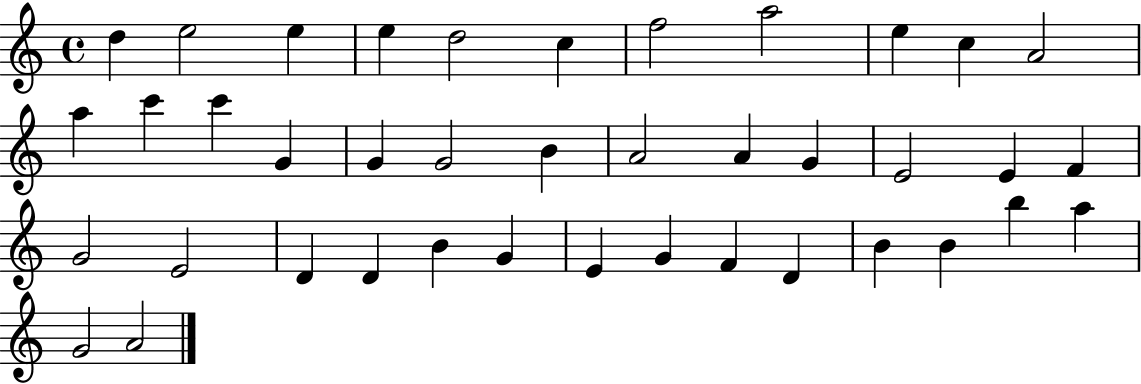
X:1
T:
M:C
L:1/8
K:C
d2 e4 e2 | e2 d4 c2 | f4 a4 | e2 c2 A4 |
a2 c'2 c'2 G2 | G2 G4 B2 | A4 A2 G2 | E4 E2 F2 |
G4 E4 | D2 D2 B2 G2 | E2 G2 F2 D2 | B2 B2 b2 a2 |
G4 A4 |]